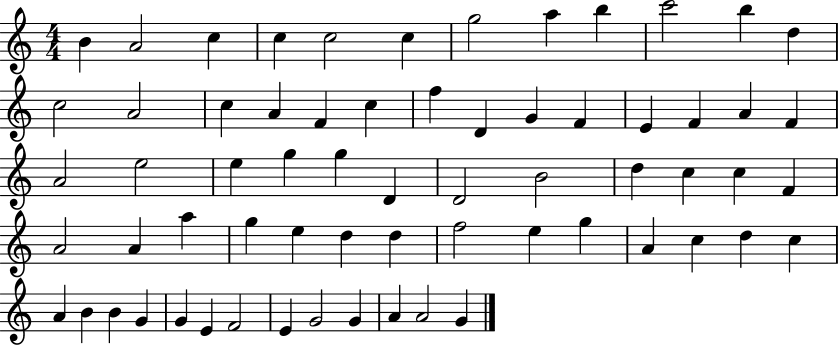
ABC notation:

X:1
T:
M:4/4
L:1/8
K:C
B2 A4 c2 | c2 c4 c2 | g4 a2 b2 | c'4 b2 d2 |
c4 A4 | c2 A2 F2 c2 | f2 D2 G2 F2 | E2 F2 A2 F2 |
A4 e4 | e2 g2 g2 D2 | D4 B4 | d2 c2 c2 F2 |
A4 A2 a2 | g2 e2 d2 d2 | f4 e2 g2 | A2 c2 d2 c2 |
A2 B2 B2 G2 | G2 E2 F4 | E2 G4 G2 | A2 A4 G2 |]